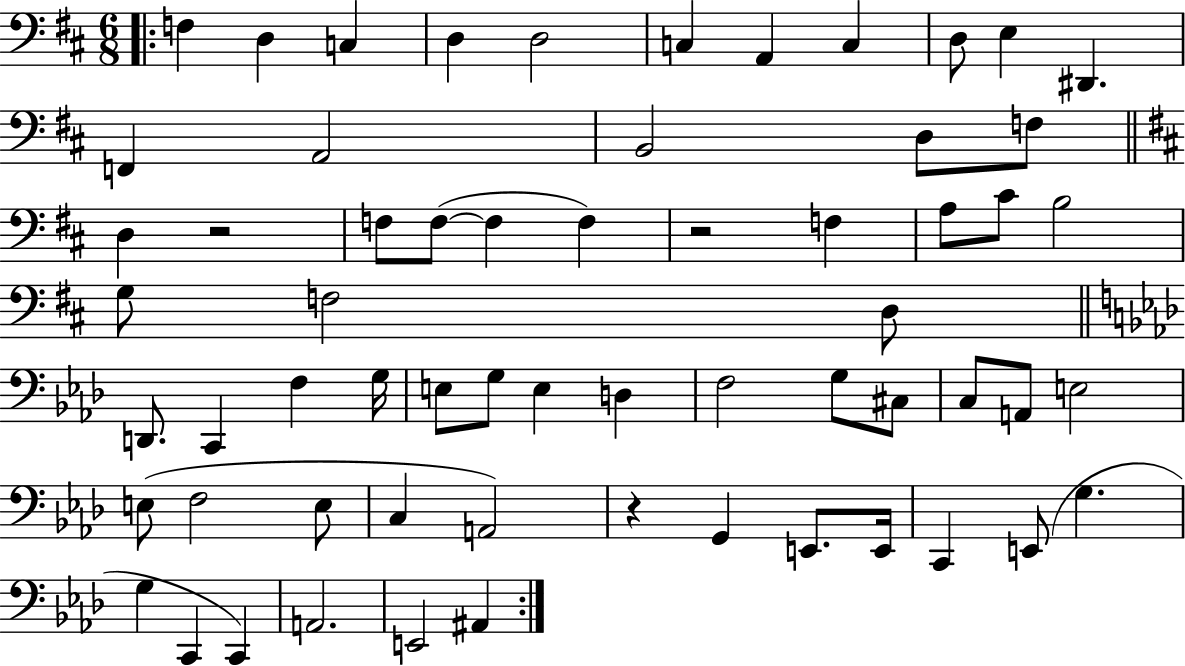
X:1
T:
M:6/8
L:1/8
K:D clef=bass
|: =F,2 D,2 =C,2 | D,2 D,4 | =C,2 A,,2 =C,2 | D, E,2 ^D,,3 |
=F,,2 A,,4 | B,,4 D, =F, ||
K:D clef=bass
D,2 z4 | =F, (=F,- =F,2 =F,2) | z4 =F,2 | A, C B,4 |
G, =F,4 D, ||
K:Fm clef=bass
=D,,3/2 C,,2 F,2 G,/2 | =E, G, =E,2 =D,2 | F,4 G, ^C, | C, =A,, =E,4 |
(=E, F,4 =E, | C,2 =A,,4) | z2 G,,2 =E,,3/2 =E,,/2 | C,,2 (=E,, G,3 |
G,2 C,,2 C,,2) | =A,,6 | =E,,4 ^A,,2 :|